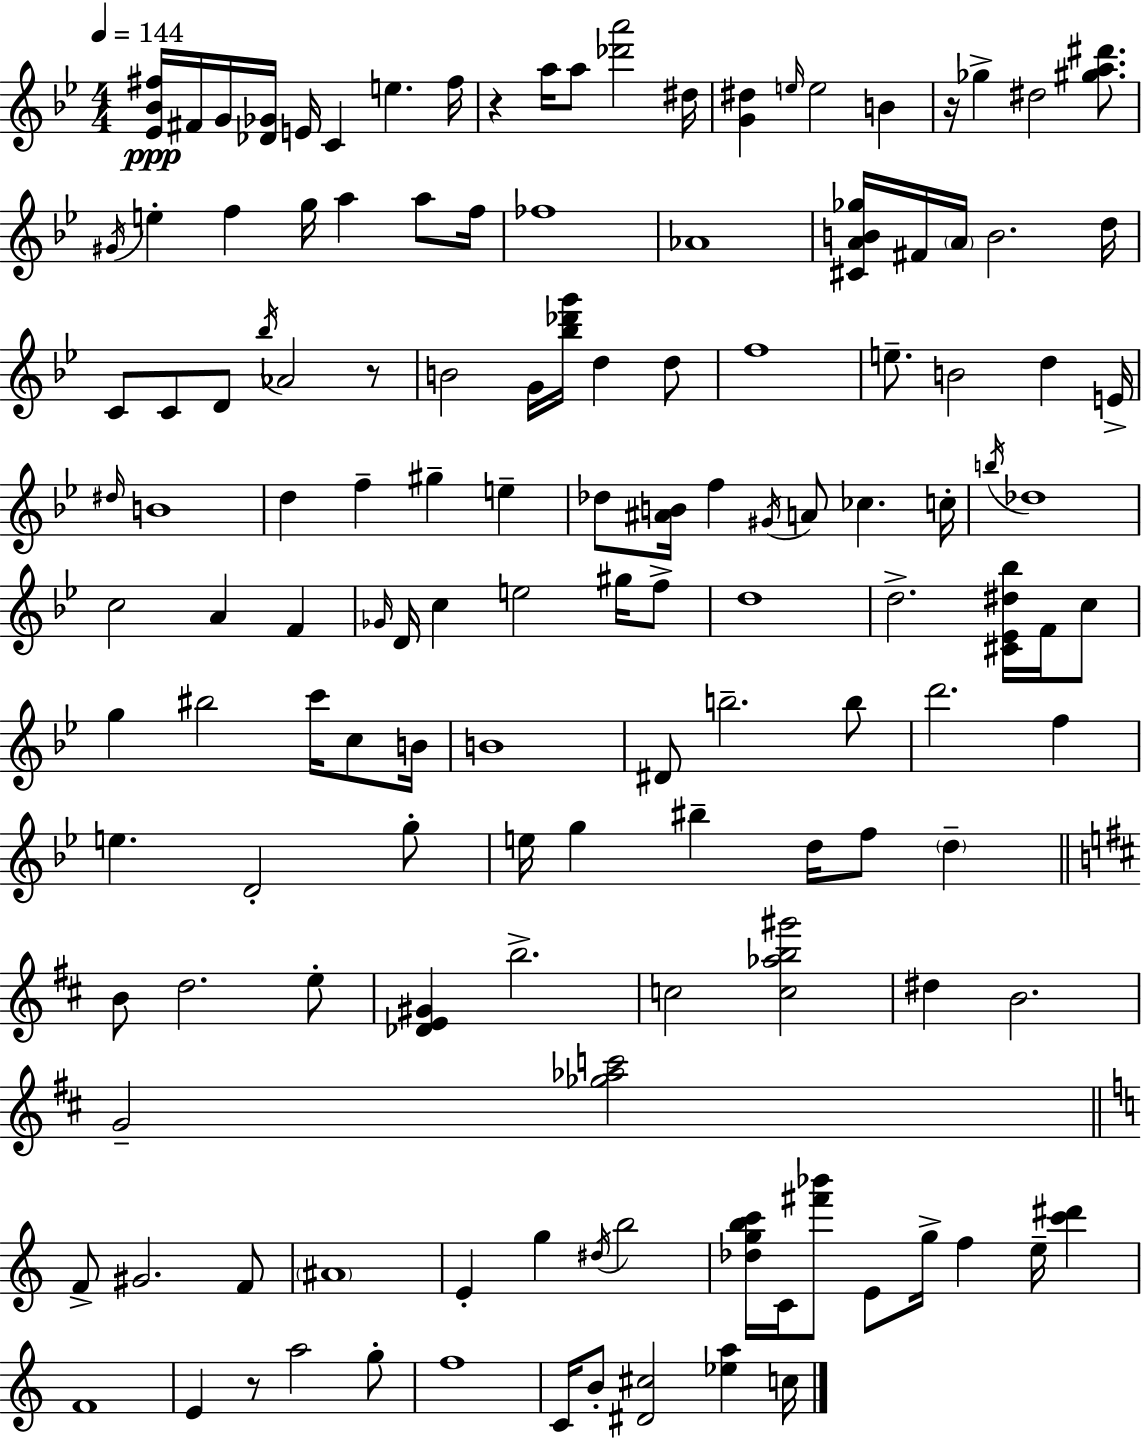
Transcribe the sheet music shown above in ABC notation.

X:1
T:
M:4/4
L:1/8
Q:1/4=144
K:Gm
!ppp![EB^f]/2 ^F/2 G/2 [_D_G]/2 =E/2 C2 =e3 ^f/2 | z2 a/2 a [_d'a']4 ^d/2 | [G^d]2 {=e/2} =e4 =B2 | z/2 !accent!_g2 ^d4 [^ga^d']3/2 |
{/^G/2} .=e2 f2 =g/2 a2 a f/2 | _f8 | _A8 | [^CA=B_g]/2 ^F/2 A/2 =B6 d/2 |
C C D {/b/2} _A4 z | =B4 G/2 [_b_d'g']/2 =d2 =d | f8 | !tenuto!=e3/2 =B4 d2 !accent!=E/2 |
{^d/2} =B8 | d2 !tenuto!f2 !tenuto!^g2 !tenuto!=e2 | _d [^A=B]/2 f2 {/^G/2} =A _c3 .=c/2 | {/=b/2} _d8 |
c4 A2 F2 | {_G/2} D/2 c2 =e4 ^g/2 !accent!f | d8 | !accent!d6 [^CE^db]/2 F/2 =c |
g2 ^b4 c'/2 c =B/2 | =B8 | ^D !tenuto!=b6 =b | d'6 f2 |
=e3 .D4 .g | =e/2 g2 !tenuto!^b2 d/2 f !tenuto!d2 ||
K:D
B d6 .e | [_DE^G]2 !accent!b6 | =c4 [=c_ab^g']4 | ^d2 B6 |
!tenuto!G4 [_g_a=c']4 ||
K:Am
!accent!F ^G6 F | ^A8 | .E2 g2 {/^d/2} b4 | [_dgbc']/2 C/2 [^f'_b'] E !accent!g/2 =f2 !tenuto!e/2 [c'^d']2 |
F8 | E2 z a4 .g | f8 | C/2 .B [^D^c]4 [_ea]2 =c/2 |]